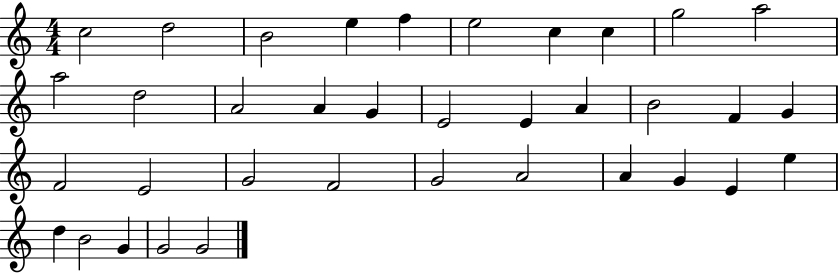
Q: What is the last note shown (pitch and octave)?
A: G4